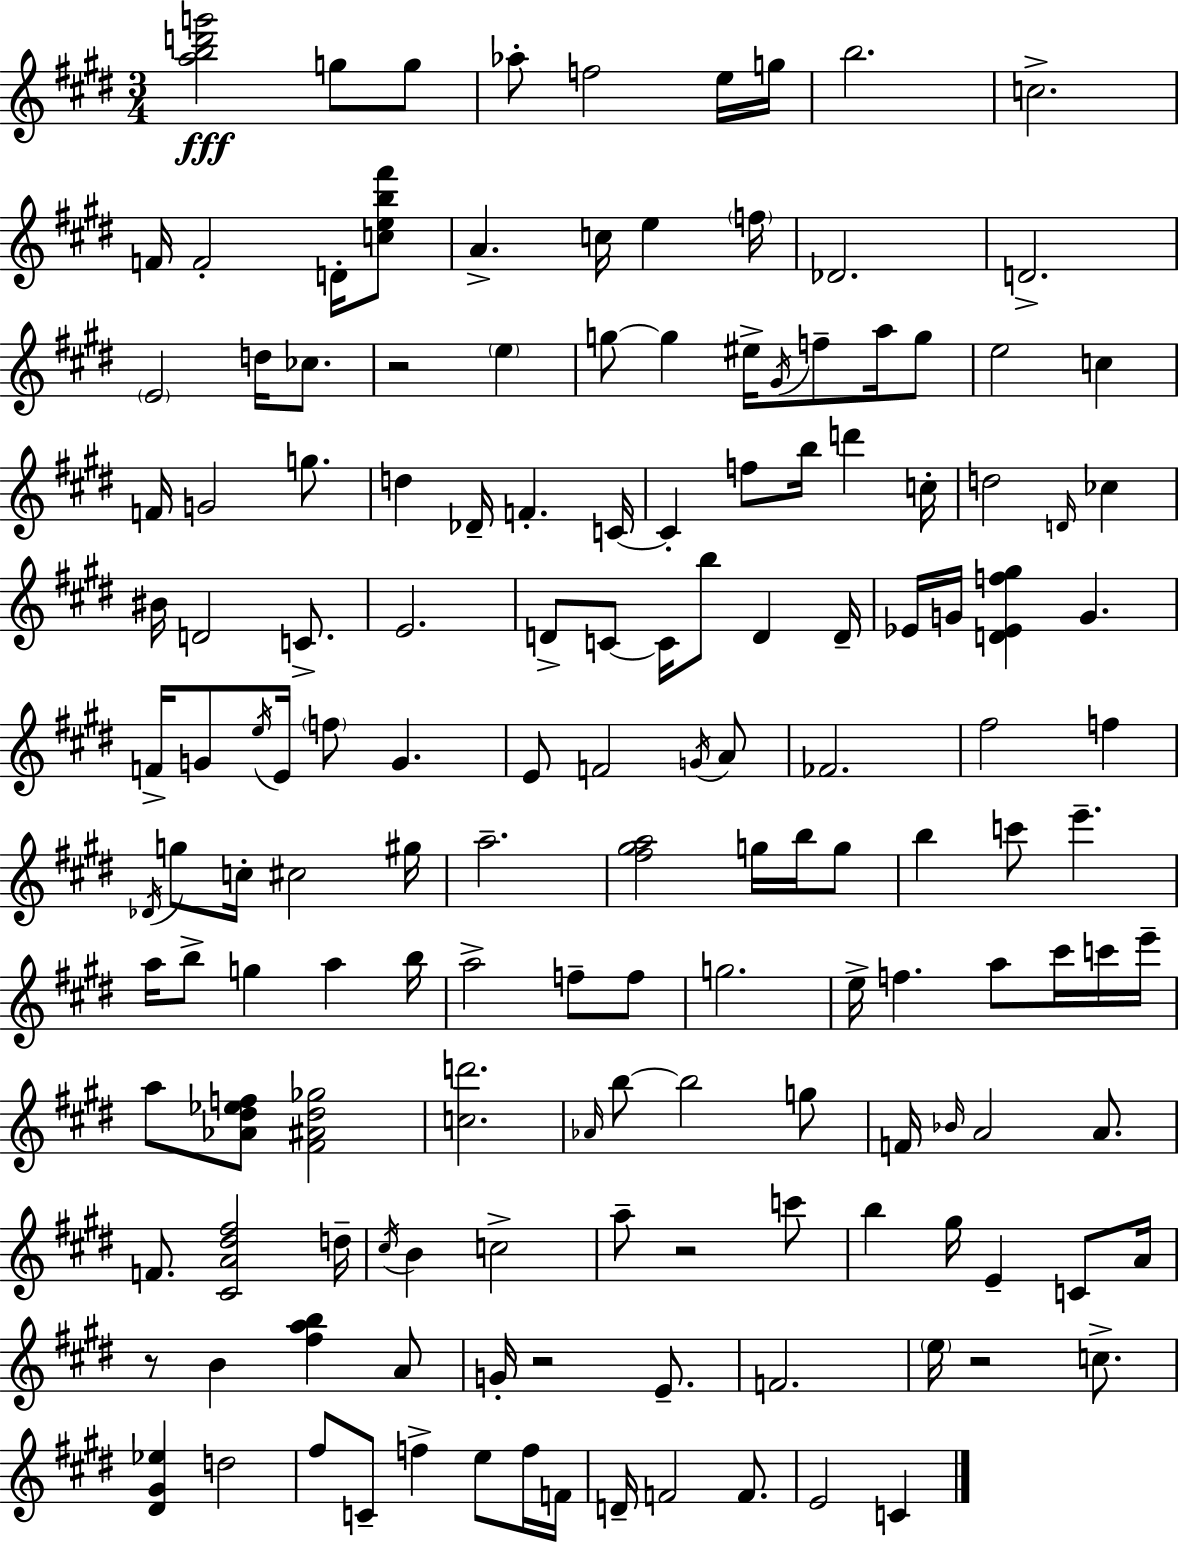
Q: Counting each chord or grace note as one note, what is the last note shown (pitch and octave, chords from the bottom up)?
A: C4